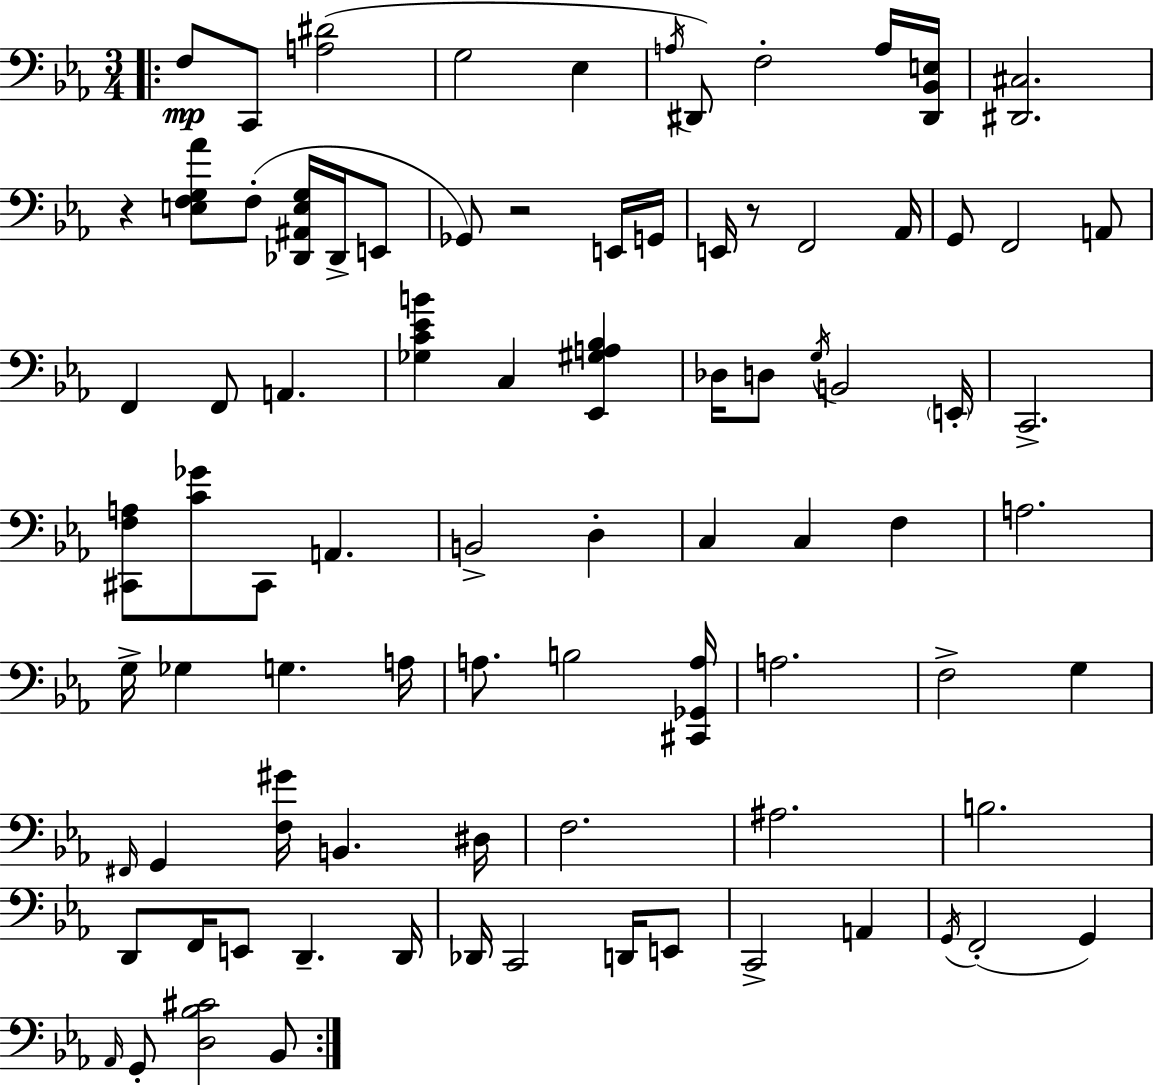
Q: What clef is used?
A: bass